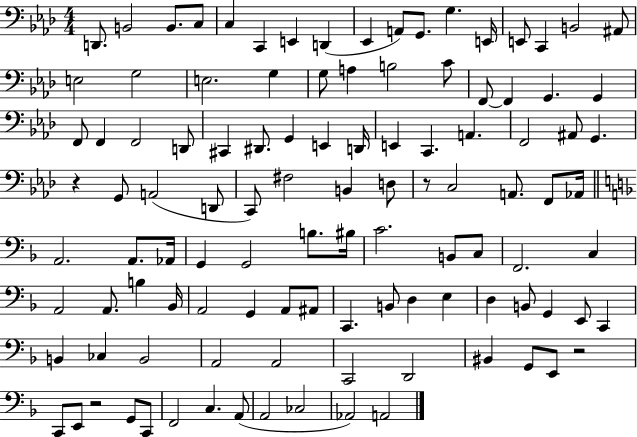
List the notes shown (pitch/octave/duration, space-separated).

D2/e. B2/h B2/e. C3/e C3/q C2/q E2/q D2/q Eb2/q A2/e G2/e. G3/q. E2/s E2/e C2/q B2/h A#2/e E3/h G3/h E3/h. G3/q G3/e A3/q B3/h C4/e F2/e F2/q G2/q. G2/q F2/e F2/q F2/h D2/e C#2/q D#2/e. G2/q E2/q D2/s E2/q C2/q. A2/q. F2/h A#2/e G2/q. R/q G2/e A2/h D2/e C2/e F#3/h B2/q D3/e R/e C3/h A2/e. F2/e Ab2/s A2/h. A2/e. Ab2/s G2/q G2/h B3/e. B#3/s C4/h. B2/e C3/e F2/h. C3/q A2/h A2/e. B3/q Bb2/s A2/h G2/q A2/e A#2/e C2/q. B2/e D3/q E3/q D3/q B2/e G2/q E2/e C2/q B2/q Cb3/q B2/h A2/h A2/h C2/h D2/h B#2/q G2/e E2/e R/h C2/e E2/e R/h G2/e C2/e F2/h C3/q. A2/e A2/h Cb3/h Ab2/h A2/h